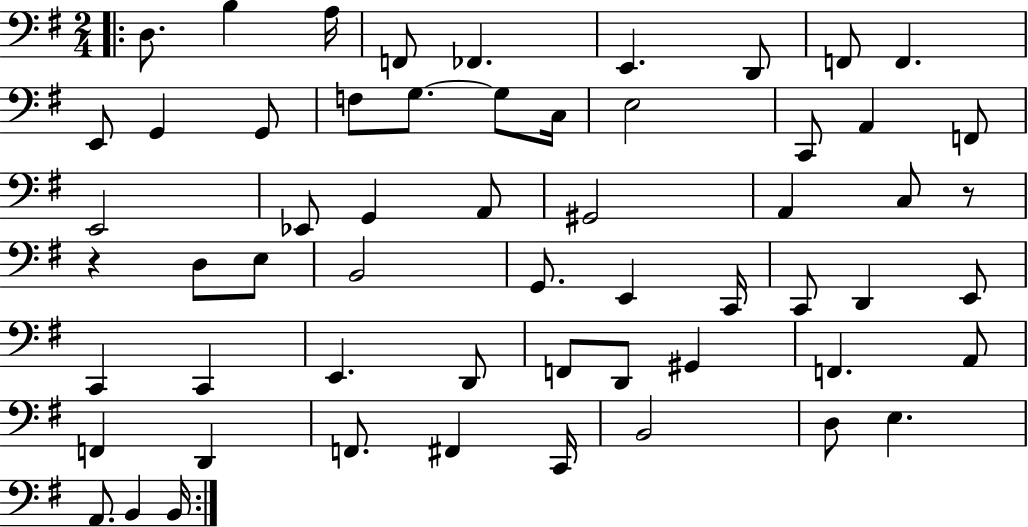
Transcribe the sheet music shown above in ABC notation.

X:1
T:
M:2/4
L:1/8
K:G clef=bass
|: D,3/2 B,2 A,/2 | =F,, _F,,3 | E,,3 D,, | =F,, =F,,3 |
E,, G,,2 G,, | =F, G,3/2- G, C,/2 | E,4 | C,, A,,2 =F,, |
E,,4 | _E,, G,,2 A,, | ^G,,4 | A,,2 C, z |
z2 D, E, | B,,4 | G,,3/2 E,,2 C,,/2 | C,, D,,2 E,, |
C,,2 C,,2 | E,,3 D,, | =F,, D,, ^G,,2 | =F,,3 A,, |
=F,,2 D,,2 | =F,,3/2 ^F,,2 C,,/2 | B,,4 | D, E,3 |
A,,3/2 B,,2 B,,/2 :|